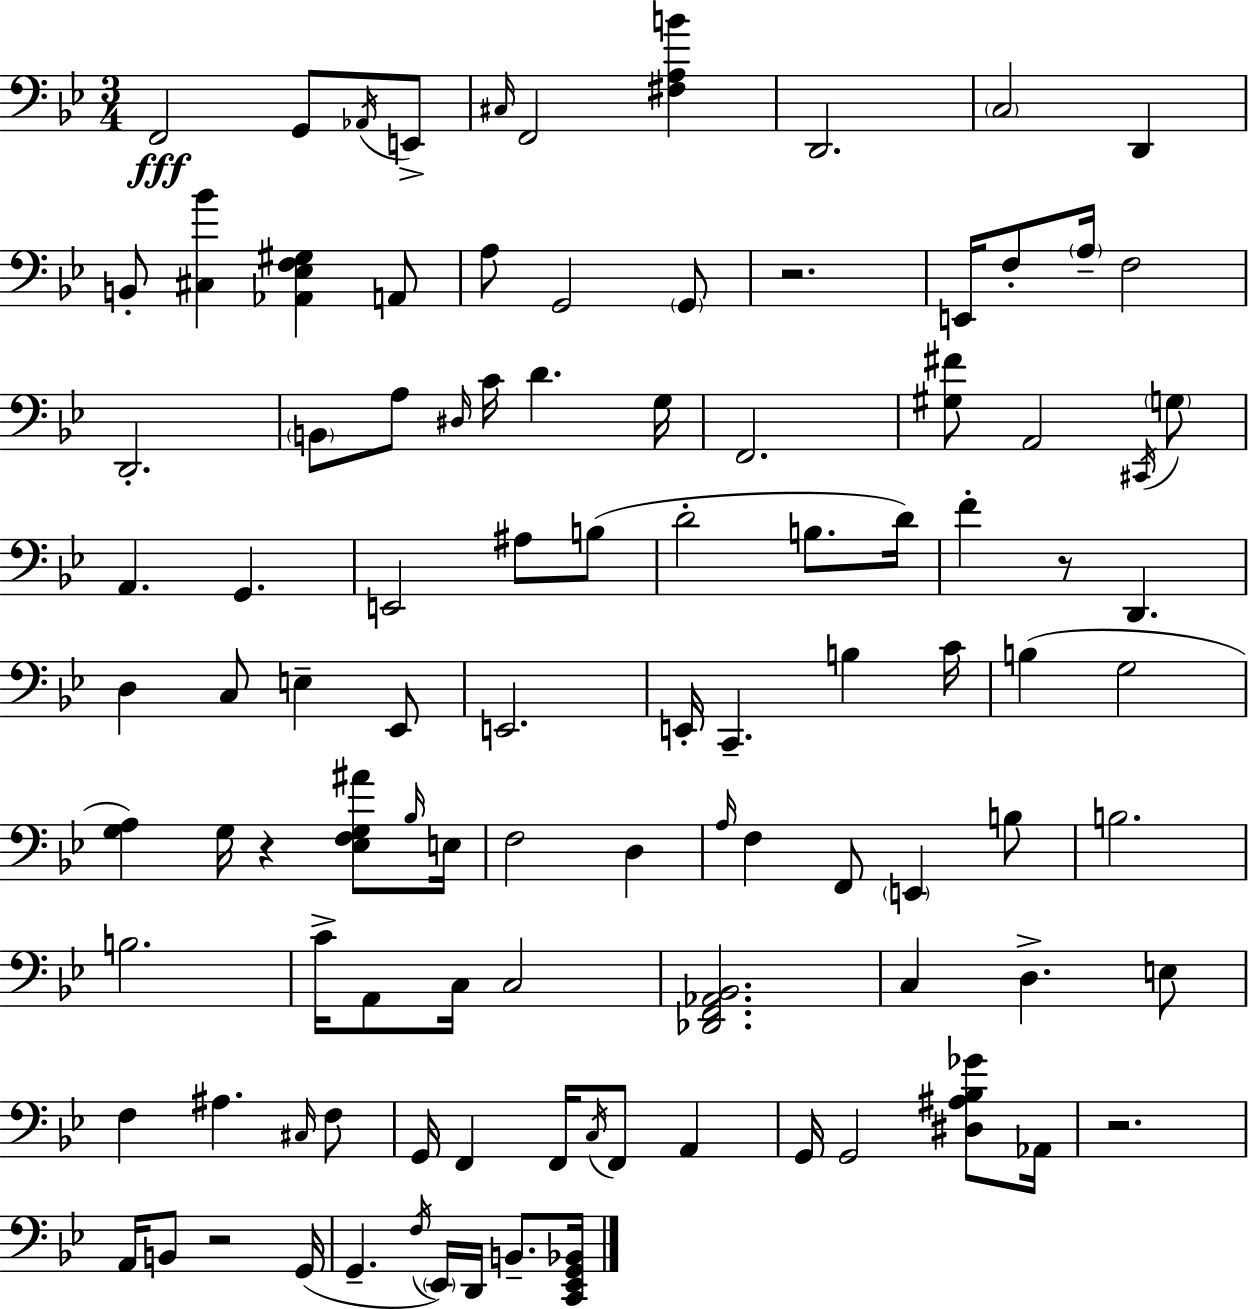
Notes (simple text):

F2/h G2/e {Ab2/s} E2/e {C#3/s} F2/h [F#3,A3,B4]/q D2/h. C3/h D2/q B2/e [C#3,Bb4]/q [Ab2,Eb3,F3,G#3]/q A2/e A3/e G2/h G2/e R/h. E2/s F3/e A3/s F3/h D2/h. B2/e A3/e {D#3/s} C4/s D4/q. G3/s F2/h. [G#3,F#4]/e A2/h {C#2/s} G3/e A2/q. G2/q. E2/h A#3/e B3/e D4/h B3/e. D4/s F4/q R/e D2/q. D3/q C3/e E3/q Eb2/e E2/h. E2/s C2/q. B3/q C4/s B3/q G3/h [G3,A3]/q G3/s R/q [Eb3,F3,G3,A#4]/e {Bb3/s} E3/s F3/h D3/q {A3/s} F3/q F2/e E2/q B3/e B3/h. B3/h. C4/s A2/e C3/s C3/h [Db2,F2,Ab2,Bb2]/h. C3/q D3/q. E3/e F3/q A#3/q. {C#3/s} F3/e G2/s F2/q F2/s {C3/s} F2/e A2/q G2/s G2/h [D#3,A#3,Bb3,Gb4]/e Ab2/s R/h. A2/s B2/e R/h G2/s G2/q. {F3/s} Eb2/s D2/s B2/e. [C2,Eb2,G2,Bb2]/s